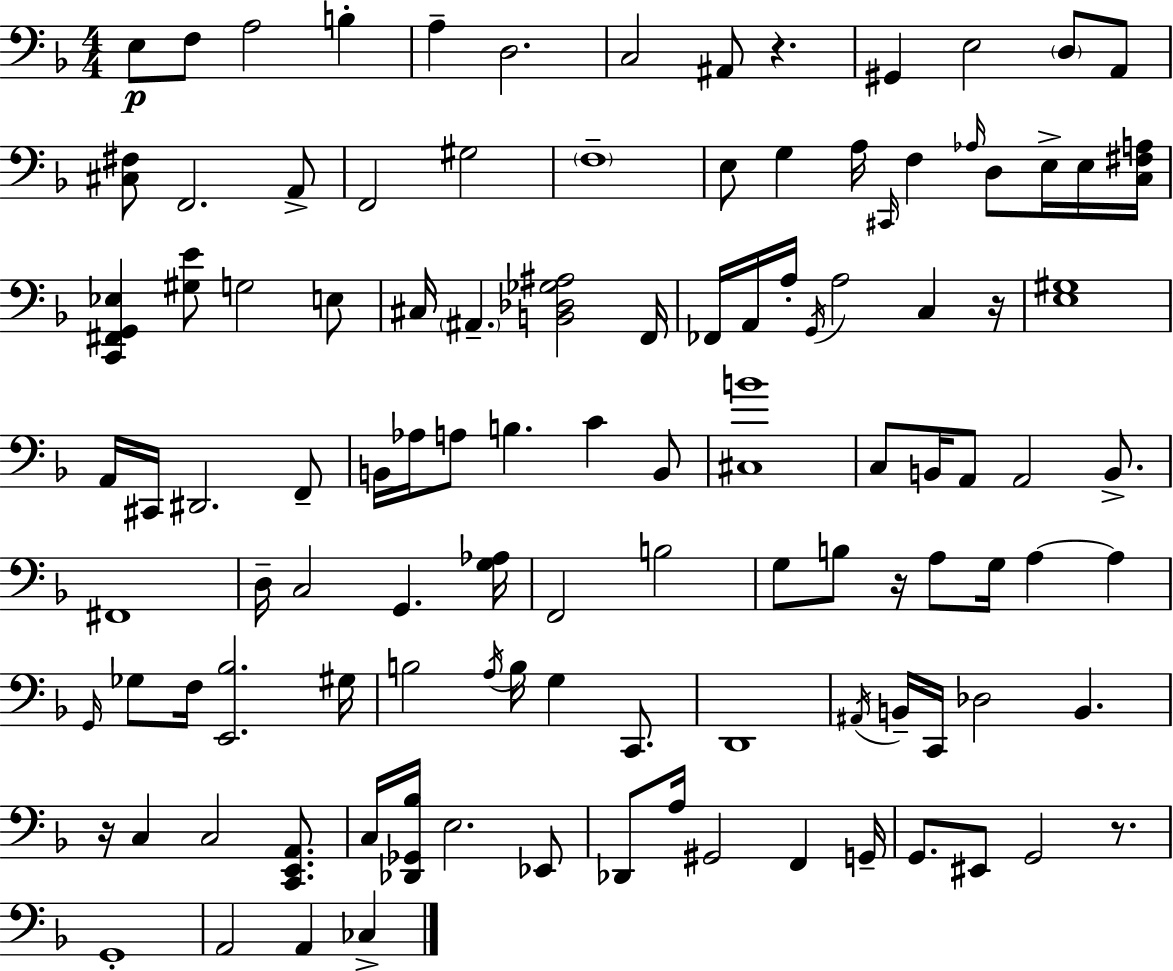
{
  \clef bass
  \numericTimeSignature
  \time 4/4
  \key f \major
  e8\p f8 a2 b4-. | a4-- d2. | c2 ais,8 r4. | gis,4 e2 \parenthesize d8 a,8 | \break <cis fis>8 f,2. a,8-> | f,2 gis2 | \parenthesize f1-- | e8 g4 a16 \grace { cis,16 } f4 \grace { aes16 } d8 e16-> e16 <c fis a>16 | \break <c, fis, g, ees>4 <gis e'>8 g2 e8 | cis16 \parenthesize ais,4.-- <b, des ges ais>2 f,16 | fes,16 a,16 a16-. \acciaccatura { g,16 } a2 c4 r16 | <e gis>1 | \break a,16 cis,16 dis,2. f,8-- | b,16 aes16 a8 b4. c'4 b,8 | <cis b'>1 | c8 b,16 a,8 a,2 b,8.-> | \break fis,1 | d16-- c2 g,4. <g aes>16 | f,2 b2 | g8 b8 r16 a8 g16 a4~ a4 | \break \grace { g,16 } ges8 f16 <e, bes>2. gis16 | b2 \acciaccatura { a16 } b16 g4 c,8. | d,1 | \acciaccatura { ais,16 } b,16-- c,16 des2 b,4. | \break r16 c4 c2 <c, e, a,>8. | c16 <des, ges, bes>16 e2. ees,8 | des,8 a16 gis,2 f,4 g,16-- | g,8. eis,8 g,2 r8. | \break g,1-. | a,2 a,4 ces4-> | \bar "|."
}